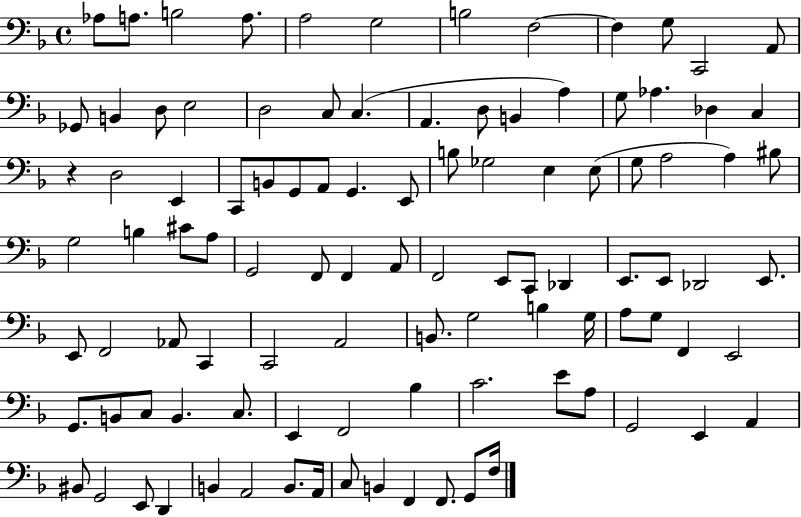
{
  \clef bass
  \time 4/4
  \defaultTimeSignature
  \key f \major
  aes8 a8. b2 a8. | a2 g2 | b2 f2~ | f4 g8 c,2 a,8 | \break ges,8 b,4 d8 e2 | d2 c8 c4.( | a,4. d8 b,4 a4) | g8 aes4. des4 c4 | \break r4 d2 e,4 | c,8 b,8 g,8 a,8 g,4. e,8 | b8 ges2 e4 e8( | g8 a2 a4) bis8 | \break g2 b4 cis'8 a8 | g,2 f,8 f,4 a,8 | f,2 e,8 c,8 des,4 | e,8. e,8 des,2 e,8. | \break e,8 f,2 aes,8 c,4 | c,2 a,2 | b,8. g2 b4 g16 | a8 g8 f,4 e,2 | \break g,8. b,8 c8 b,4. c8. | e,4 f,2 bes4 | c'2. e'8 a8 | g,2 e,4 a,4 | \break bis,8 g,2 e,8 d,4 | b,4 a,2 b,8. a,16 | c8 b,4 f,4 f,8. g,8 f16 | \bar "|."
}